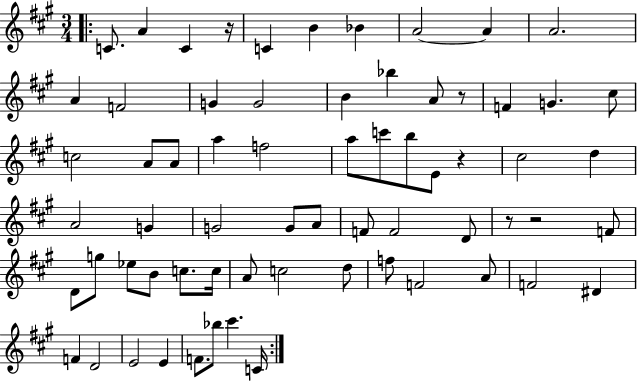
X:1
T:
M:3/4
L:1/8
K:A
|: =C3/2 A2 =C2 z/2 | =C2 B2 _B2 | A4- A2 | A6 |
A2 =F4 | =G2 =G4 | B2 _b2 A z | =F2 =G3 c |
=c4 A A | a2 =f4 | a =c' b E z2 | c4 d2 |
A4 =G2 | =G4 =G A | =F =F4 D | z z4 =F |
D =g _e B =c3/2 =c/2 | A =c4 d | =f =F4 A | =F4 ^D2 |
=F2 D4 | E4 E2 | =F3/2 _b c'3 =C/2 :|